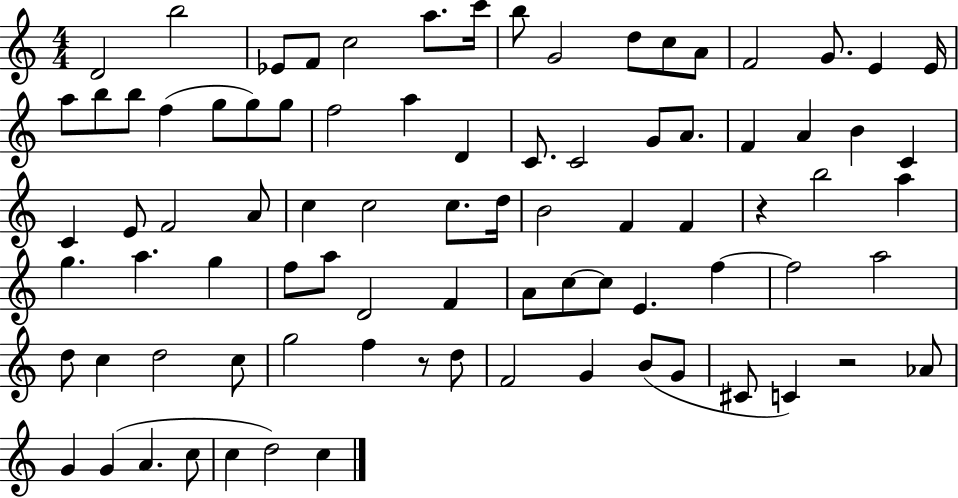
{
  \clef treble
  \numericTimeSignature
  \time 4/4
  \key c \major
  d'2 b''2 | ees'8 f'8 c''2 a''8. c'''16 | b''8 g'2 d''8 c''8 a'8 | f'2 g'8. e'4 e'16 | \break a''8 b''8 b''8 f''4( g''8 g''8) g''8 | f''2 a''4 d'4 | c'8. c'2 g'8 a'8. | f'4 a'4 b'4 c'4 | \break c'4 e'8 f'2 a'8 | c''4 c''2 c''8. d''16 | b'2 f'4 f'4 | r4 b''2 a''4 | \break g''4. a''4. g''4 | f''8 a''8 d'2 f'4 | a'8 c''8~ c''8 e'4. f''4~ | f''2 a''2 | \break d''8 c''4 d''2 c''8 | g''2 f''4 r8 d''8 | f'2 g'4 b'8( g'8 | cis'8 c'4) r2 aes'8 | \break g'4 g'4( a'4. c''8 | c''4 d''2) c''4 | \bar "|."
}